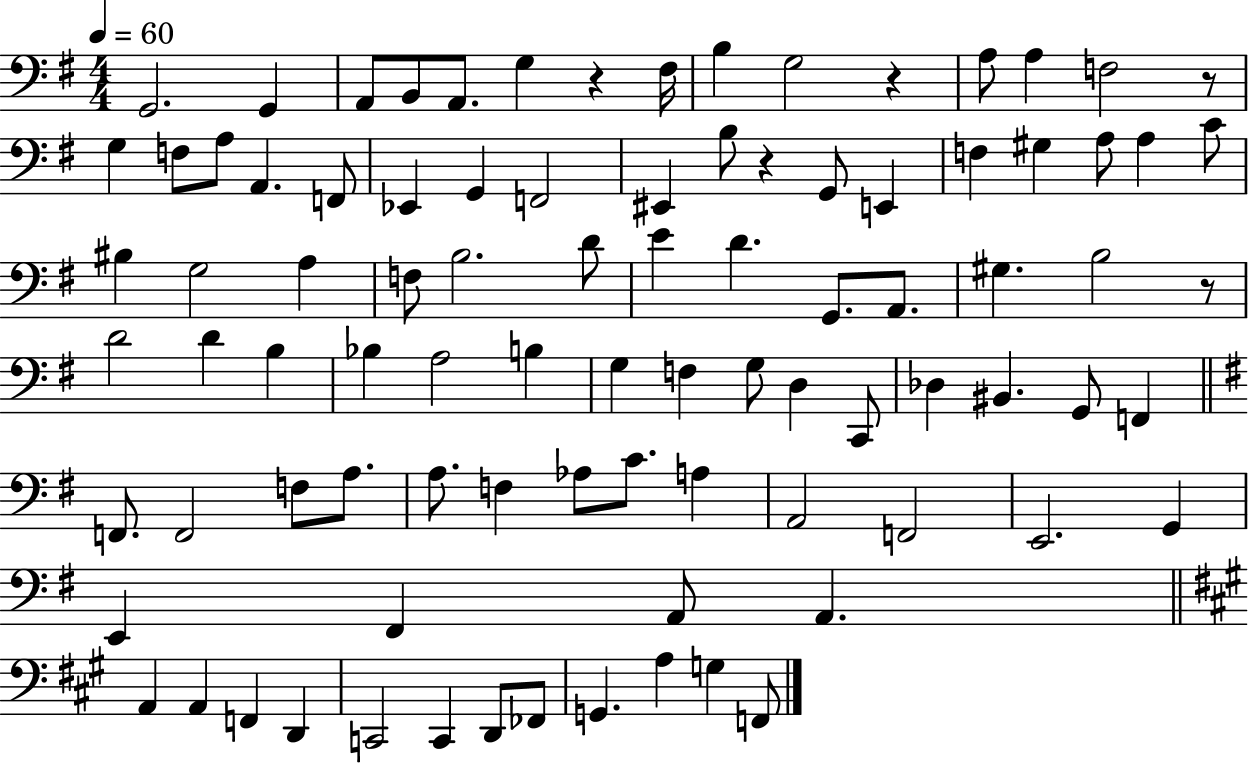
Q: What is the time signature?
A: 4/4